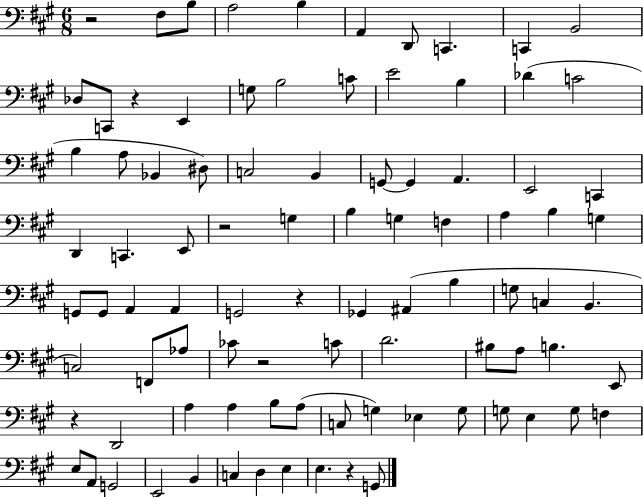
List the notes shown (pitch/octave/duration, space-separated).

R/h F#3/e B3/e A3/h B3/q A2/q D2/e C2/q. C2/q B2/h Db3/e C2/e R/q E2/q G3/e B3/h C4/e E4/h B3/q Db4/q C4/h B3/q A3/e Bb2/q D#3/e C3/h B2/q G2/e G2/q A2/q. E2/h C2/q D2/q C2/q. E2/e R/h G3/q B3/q G3/q F3/q A3/q B3/q G3/q G2/e G2/e A2/q A2/q G2/h R/q Gb2/q A#2/q B3/q G3/e C3/q B2/q. C3/h F2/e Ab3/e Cb4/e R/h C4/e D4/h. B#3/e A3/e B3/q. E2/e R/q D2/h A3/q A3/q B3/e A3/e C3/e G3/q Eb3/q G3/e G3/e E3/q G3/e F3/q E3/e A2/e G2/h E2/h B2/q C3/q D3/q E3/q E3/q. R/q G2/e